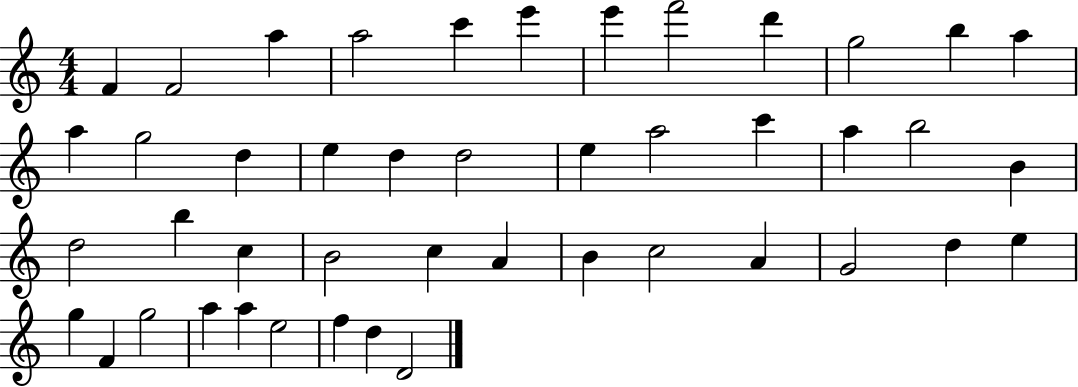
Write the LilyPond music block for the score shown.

{
  \clef treble
  \numericTimeSignature
  \time 4/4
  \key c \major
  f'4 f'2 a''4 | a''2 c'''4 e'''4 | e'''4 f'''2 d'''4 | g''2 b''4 a''4 | \break a''4 g''2 d''4 | e''4 d''4 d''2 | e''4 a''2 c'''4 | a''4 b''2 b'4 | \break d''2 b''4 c''4 | b'2 c''4 a'4 | b'4 c''2 a'4 | g'2 d''4 e''4 | \break g''4 f'4 g''2 | a''4 a''4 e''2 | f''4 d''4 d'2 | \bar "|."
}